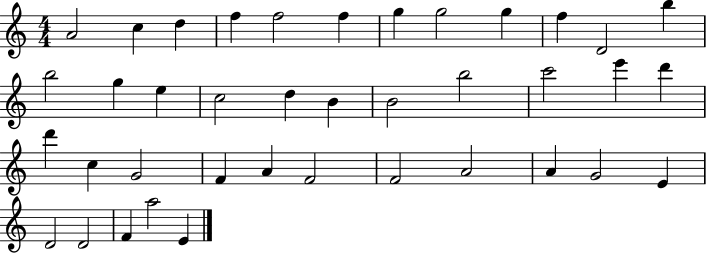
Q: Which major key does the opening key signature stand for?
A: C major